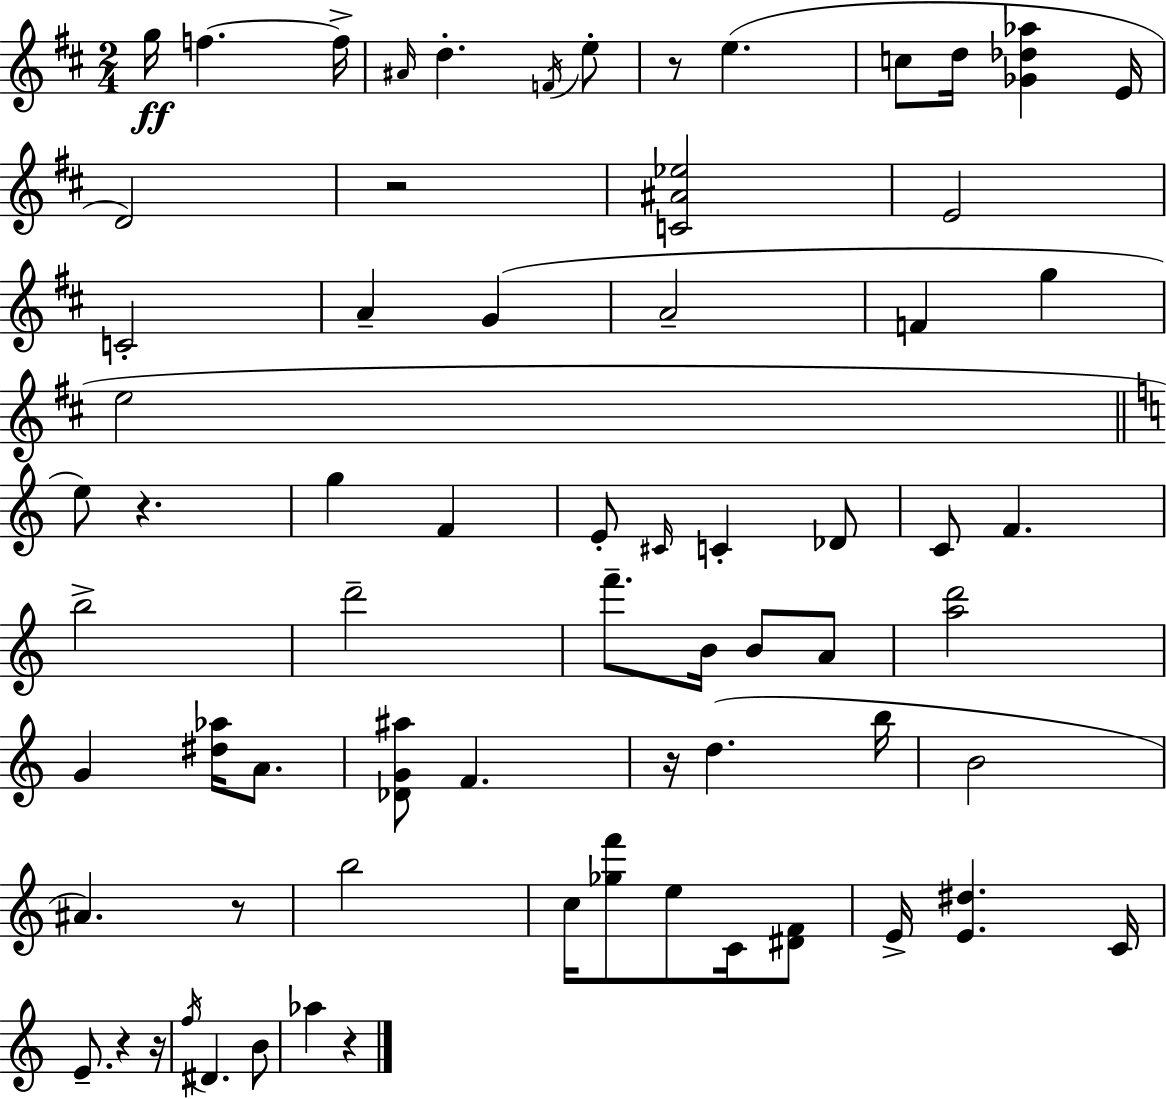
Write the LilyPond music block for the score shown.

{
  \clef treble
  \numericTimeSignature
  \time 2/4
  \key d \major
  g''16\ff f''4.~ f''16-> | \grace { ais'16 } d''4.-. \acciaccatura { f'16 } e''8-. | r8 e''4.( | c''8 d''16 <ges' des'' aes''>4 e'16 | \break d'2) | r2 | <c' ais' ees''>2 | e'2 | \break c'2-. | a'4-- g'4( | a'2-- | f'4 g''4 | \break e''2 | \bar "||" \break \key c \major e''8) r4. | g''4 f'4 | e'8-. \grace { cis'16 } c'4-. des'8 | c'8 f'4. | \break b''2-> | d'''2-- | f'''8.-- b'16 b'8 a'8 | <a'' d'''>2 | \break g'4 <dis'' aes''>16 a'8. | <des' g' ais''>8 f'4. | r16 d''4.( b''16 | b'2 | \break ais'4.) r8 | b''2 | c''16 <ges'' f'''>8 e''8 c'16 <dis' f'>8 | e'16-> <e' dis''>4. c'16 | \break e'8.-- r4 r16 | \acciaccatura { f''16 } dis'4. b'8 | aes''4 r4 | \bar "|."
}